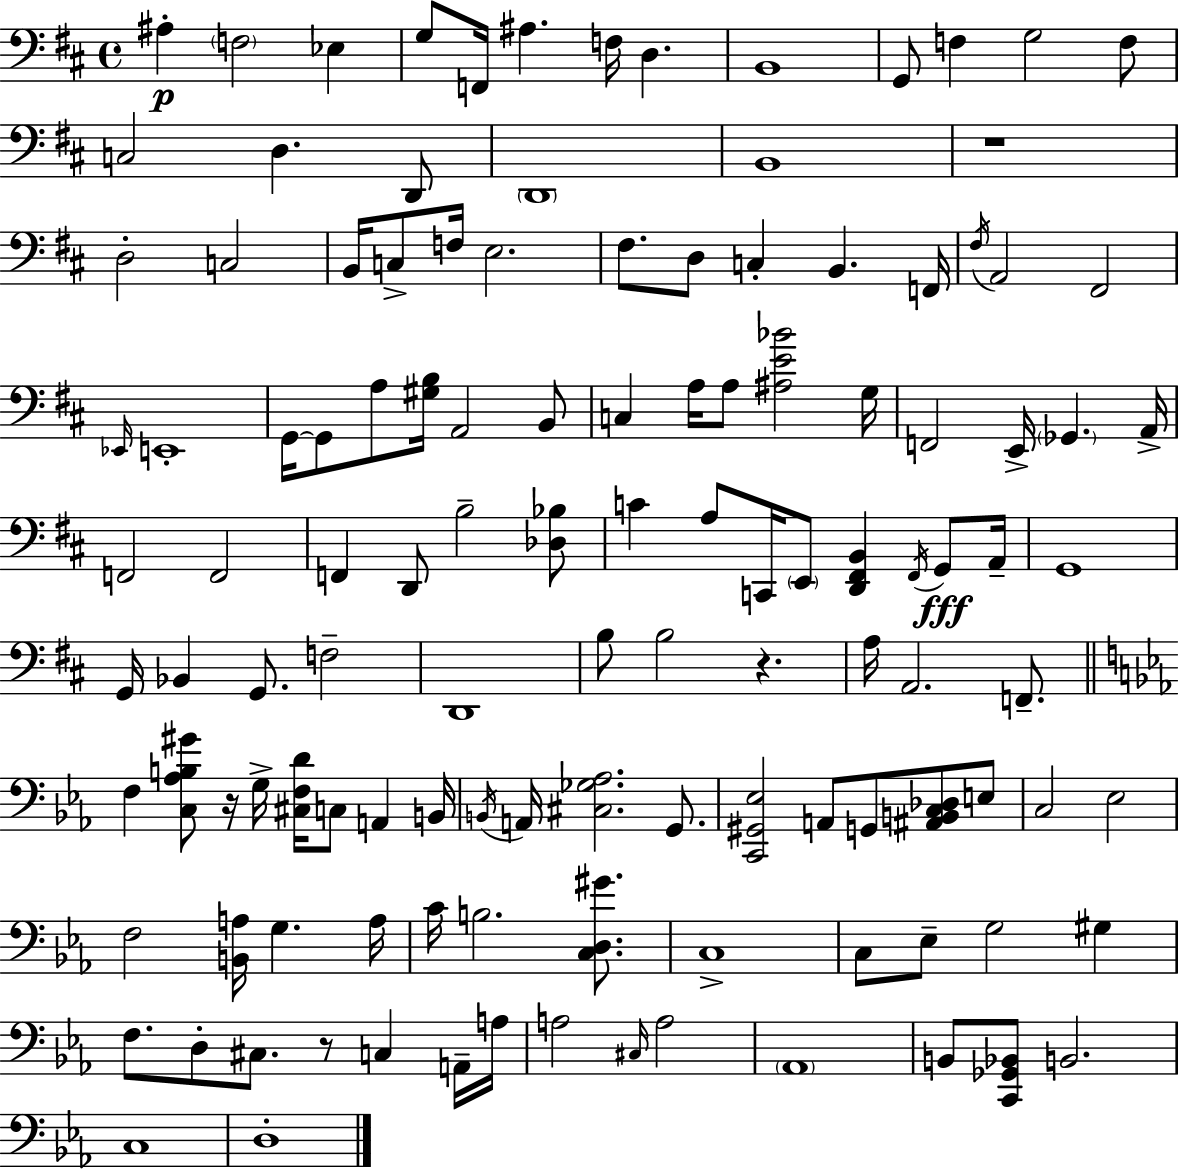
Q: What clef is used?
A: bass